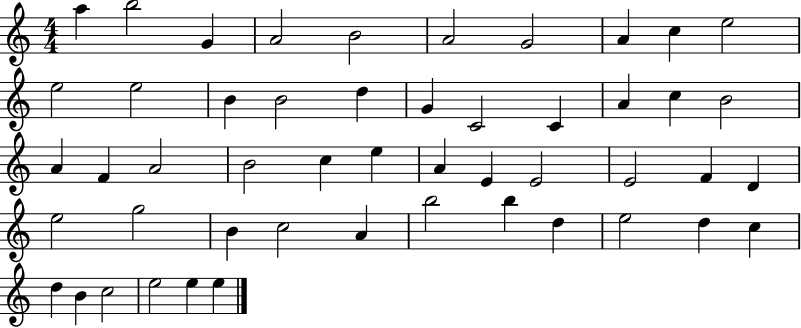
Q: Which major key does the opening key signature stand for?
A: C major